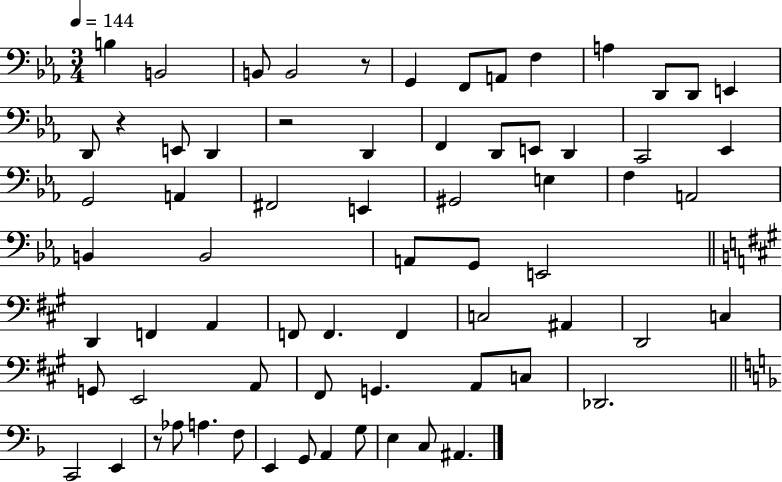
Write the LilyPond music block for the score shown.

{
  \clef bass
  \numericTimeSignature
  \time 3/4
  \key ees \major
  \tempo 4 = 144
  b4 b,2 | b,8 b,2 r8 | g,4 f,8 a,8 f4 | a4 d,8 d,8 e,4 | \break d,8 r4 e,8 d,4 | r2 d,4 | f,4 d,8 e,8 d,4 | c,2 ees,4 | \break g,2 a,4 | fis,2 e,4 | gis,2 e4 | f4 a,2 | \break b,4 b,2 | a,8 g,8 e,2 | \bar "||" \break \key a \major d,4 f,4 a,4 | f,8 f,4. f,4 | c2 ais,4 | d,2 c4 | \break g,8 e,2 a,8 | fis,8 g,4. a,8 c8 | des,2. | \bar "||" \break \key f \major c,2 e,4 | r8 aes8 a4. f8 | e,4 g,8 a,4 g8 | e4 c8 ais,4. | \break \bar "|."
}